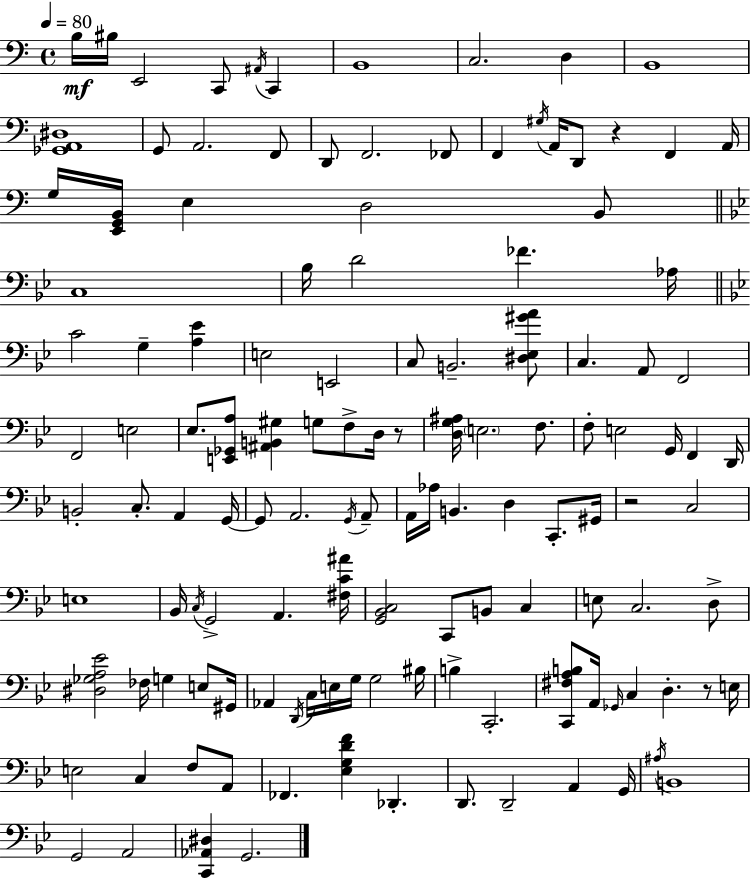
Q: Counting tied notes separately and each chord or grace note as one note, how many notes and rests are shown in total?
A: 129